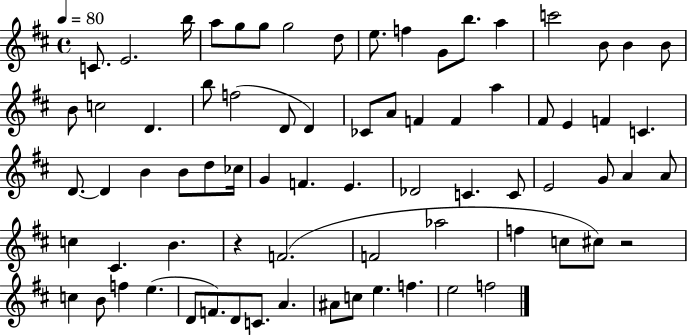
X:1
T:
M:C
L:1/8
Q:1/4=80
K:D
=C3/2 E6 b/2 | a g g g4 d | e3/2 =f2 G b3/2 a2 | =c'4 B B2 B |
B =c4 D3 | b (=f4 D D2) | _C A =F2 =F2 a2 | F E2 =F2 =C3 |
D3/2- D2 B2 B d _c/2 | G2 =F3 E3 | _D4 =C3 =C | E4 G A2 A |
=c2 ^C3 B3 | z2 (=F6 | =F4 _a4 | =f2 =c ^c) z4 |
=c2 B =f2 (e3 | D =F3/2) D =C3/2 A3 | ^A =c e3 =f3 | e4 =f4 |]